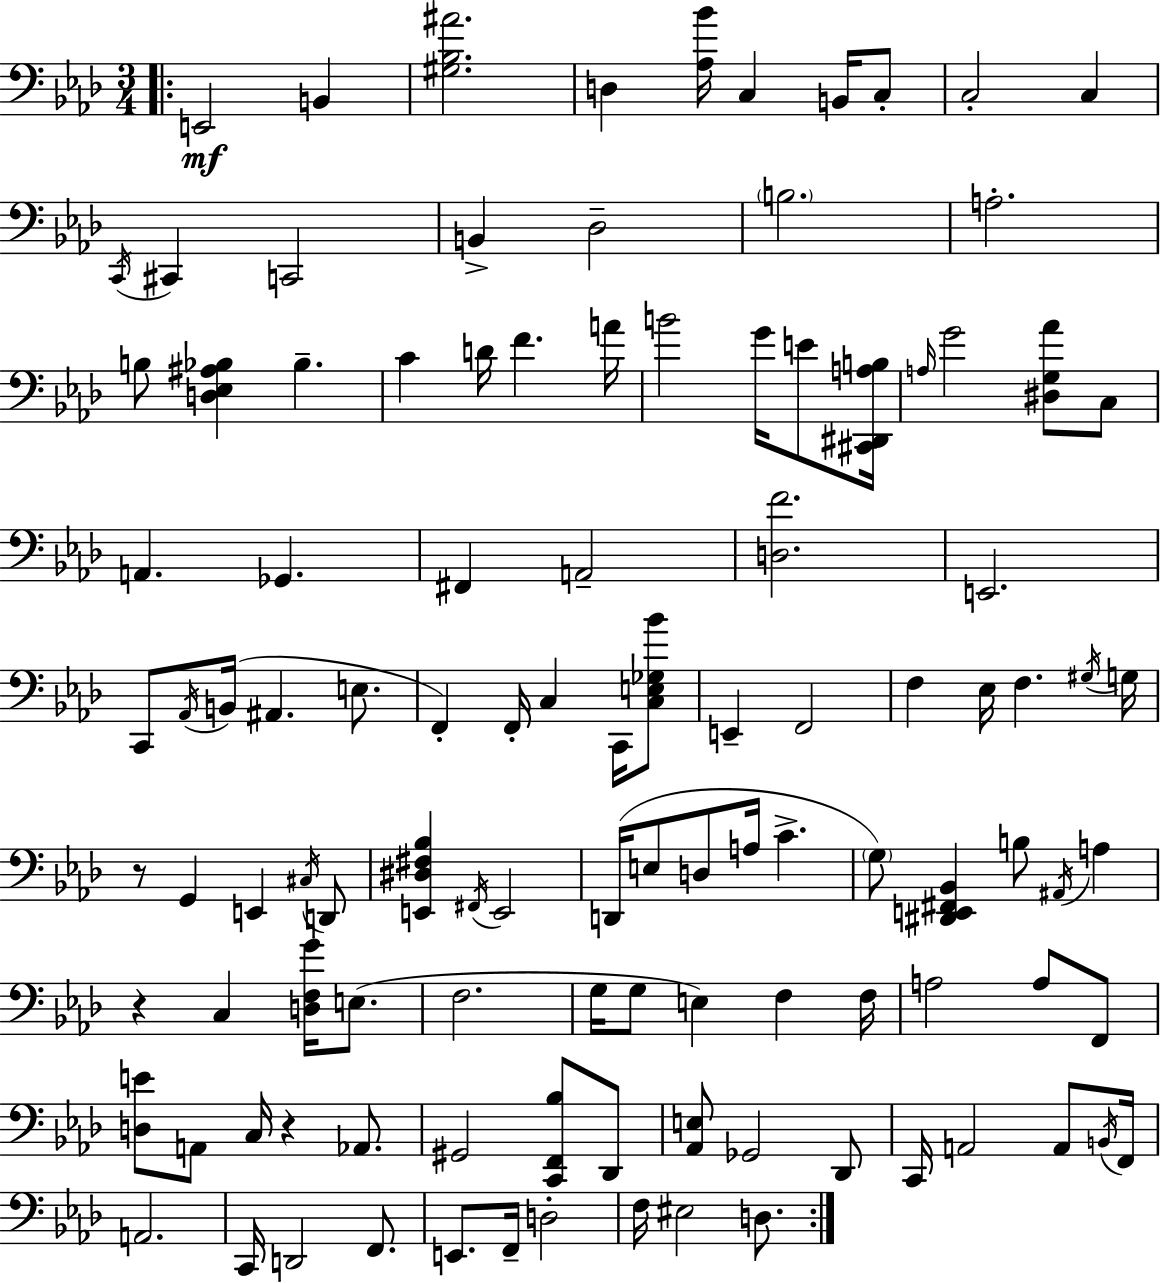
X:1
T:
M:3/4
L:1/8
K:Fm clef=bass
|: !mf!=E,,4 =B,,2 | [^G,B,^A]6 | =D,2 [A,B]/2 C,2 =B,,/2 .C, | .C,4 C,2 |
{/C,,/2} ^C,,2 =C,,4 | !accent!=B,,2 !tenuto!D,4 | =B,6 | .=A,6 |
=B, [=D,E,^A,_B,]2 !tenuto!_B,3 | C2 =D/2 F3 =A/2 | =B4 G/2 =E [^C,,^D,,=A,=B,]/2 | {=A,/2} G4 [^D,G,_A] C, |
=A,,3 _G,,3 | ^F,,2 !tenuto!=A,,4 | [=D,F]6 | =E,,6 |
C,, {/A,,/2} (=B,,/2 ^A,,3 =E,3/2 | .F,,2) .F,,/2 C,2 C,,/2 [C,=E,_G,B] | !tenuto!=E,,2 F,,4 | F,2 E,/2 F,3 {/^G,/2} =G,/2 |
z G,,2 =E,,2 {/^C,/2} =D,, | [=E,,^D,^F,B,]2 {/^F,,/2} =E,,4 | (=D,,/2 =E, =D, =A,/2 !accent!C3 | G,) [^D,,=E,,^F,,B,,]2 =B, {/^A,,/2} =A,2 |
z2 C,2 [=D,F,G]/2 (=E,3/2 | F,6 | G,/2 G, =E,2) F,2 F,/2 | =A,4 =A, F,, |
[=D,=E] =A,, C,/2 z2 _A,,3/2 | ^G,,4 [C,,F,,B,] D,, | [A,,=E,] _G,,4 D,, | C,,/2 =A,,4 =A,, {/=B,,/2} F,,/2 |
=A,,6 | C,,/2 =D,,4 F,,3/2 | =E,,3/2 !tenuto!F,,/2 .=D,4 | F,/2 ^E,4 =D,3/2 :|